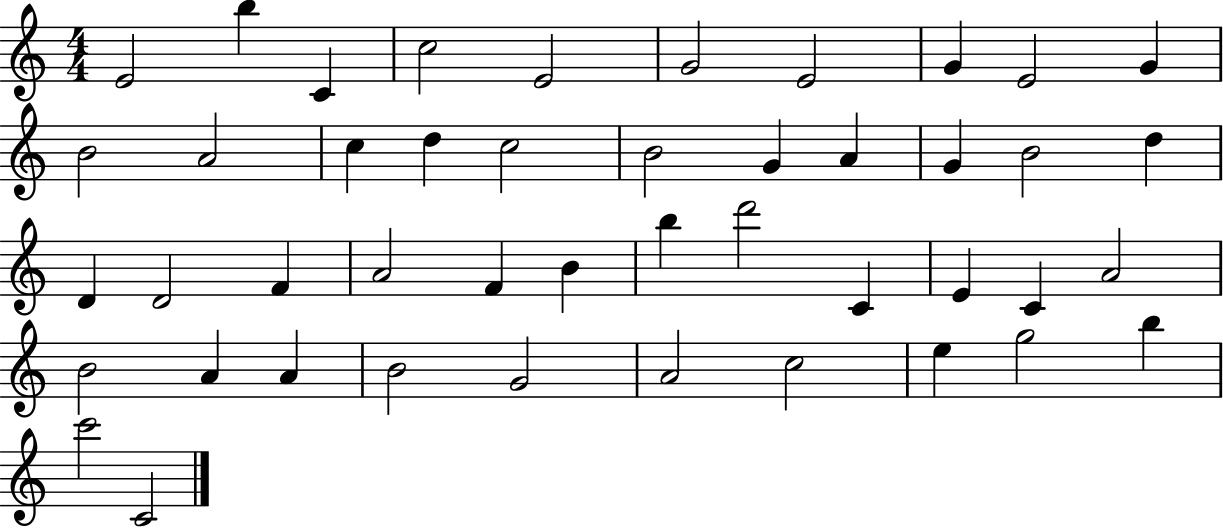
{
  \clef treble
  \numericTimeSignature
  \time 4/4
  \key c \major
  e'2 b''4 c'4 | c''2 e'2 | g'2 e'2 | g'4 e'2 g'4 | \break b'2 a'2 | c''4 d''4 c''2 | b'2 g'4 a'4 | g'4 b'2 d''4 | \break d'4 d'2 f'4 | a'2 f'4 b'4 | b''4 d'''2 c'4 | e'4 c'4 a'2 | \break b'2 a'4 a'4 | b'2 g'2 | a'2 c''2 | e''4 g''2 b''4 | \break c'''2 c'2 | \bar "|."
}